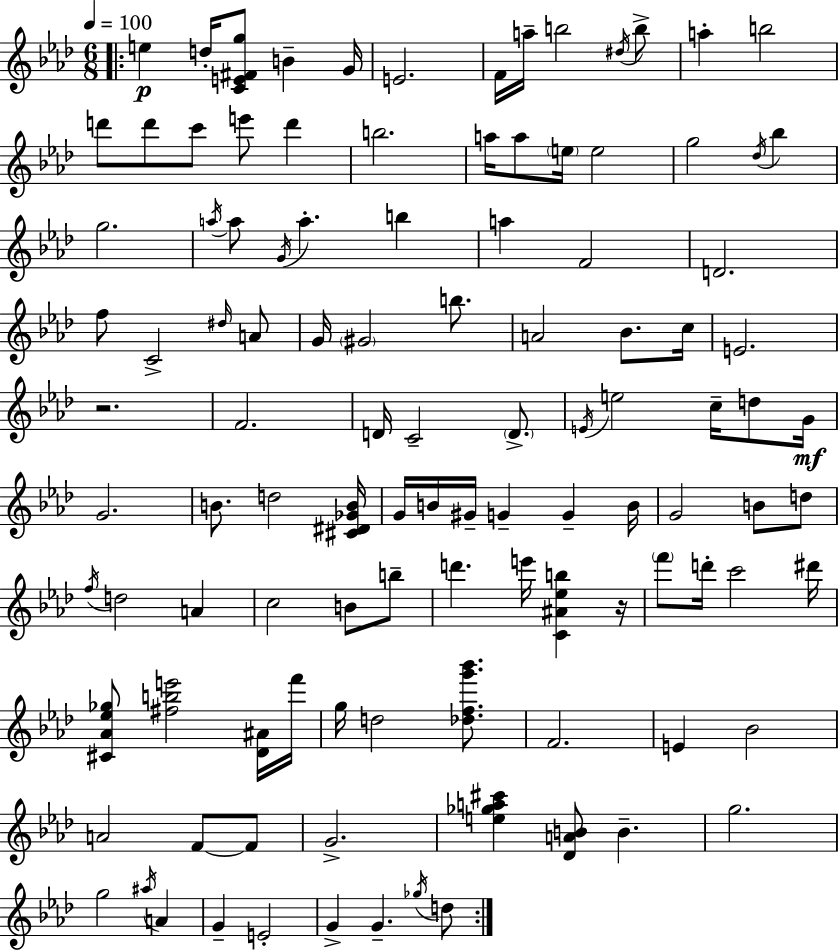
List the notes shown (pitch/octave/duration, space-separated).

E5/q D5/s [C4,E4,F#4,G5]/e B4/q G4/s E4/h. F4/s A5/s B5/h {D#5/s} B5/e A5/q B5/h D6/e D6/e C6/e E6/e D6/q B5/h. A5/s A5/e E5/s E5/h G5/h {Db5/s} Bb5/q G5/h. {A5/s} A5/e {G4/s} A5/q. B5/q A5/q F4/h D4/h. F5/e C4/h {D#5/s} A4/e G4/s G#4/h B5/e. A4/h Bb4/e. C5/s E4/h. R/h. F4/h. D4/s C4/h D4/e. {E4/s} E5/h C5/s D5/e G4/s G4/h. B4/e. D5/h [C#4,D#4,Gb4,B4]/s G4/s B4/s G#4/s G4/q G4/q B4/s G4/h B4/e D5/e {F5/s} D5/h A4/q C5/h B4/e B5/e D6/q. E6/s [C4,A#4,Eb5,B5]/q R/s F6/e D6/s C6/h D#6/s [C#4,Ab4,Eb5,Gb5]/e [F#5,B5,E6]/h [Db4,A#4]/s F6/s G5/s D5/h [Db5,F5,G6,Bb6]/e. F4/h. E4/q Bb4/h A4/h F4/e F4/e G4/h. [E5,Gb5,A5,C#6]/q [Db4,A4,B4]/e B4/q. G5/h. G5/h {A#5/s} A4/q G4/q E4/h G4/q G4/q. {Gb5/s} D5/e